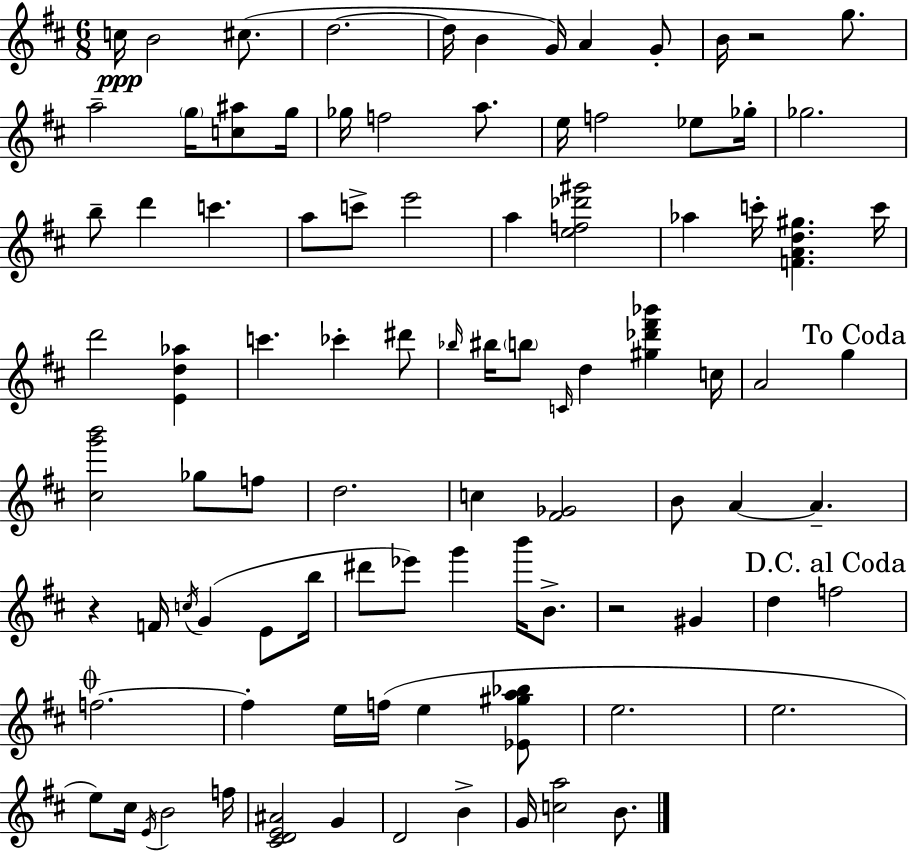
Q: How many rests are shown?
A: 3